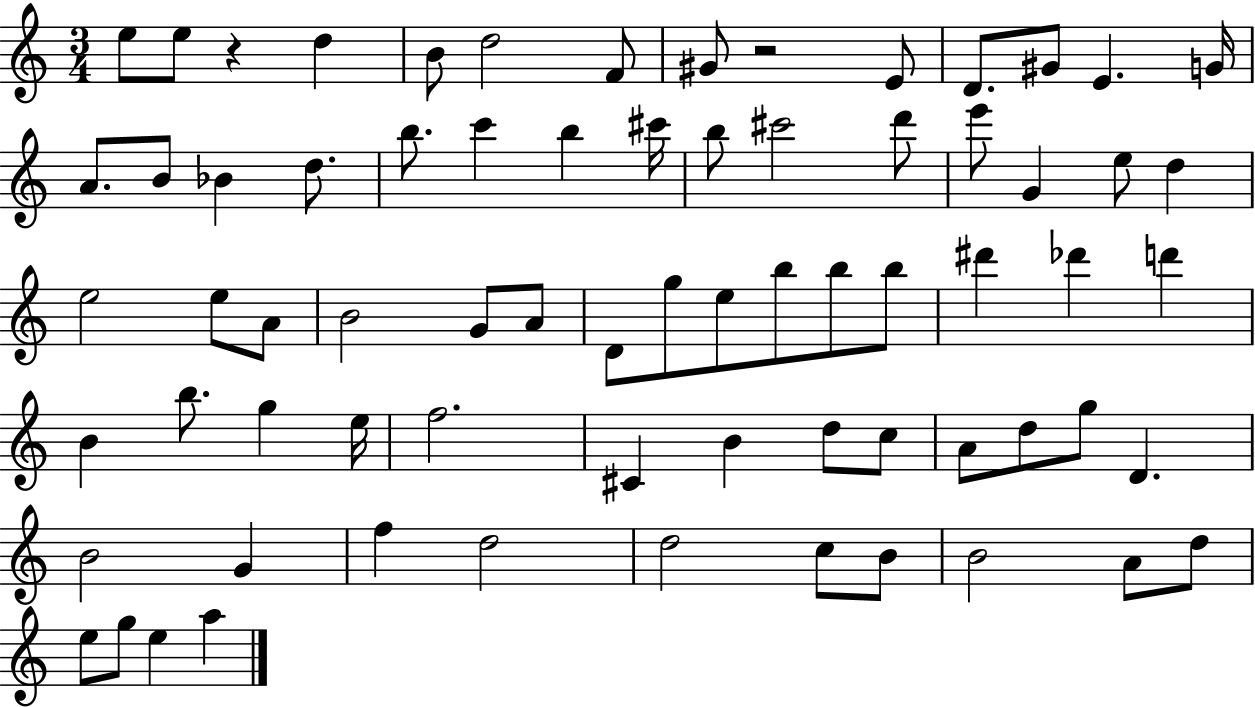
X:1
T:
M:3/4
L:1/8
K:C
e e z2 d2 | B d4 F | ^G z4 E | D3/2 ^G E3 =G/2 |
A3/2 B _B2 d3/2 | b3/2 c'2 b2 ^c'/2 | b ^c'4 d' | e' G2 e d2 |
e4 e A | B4 G A | D g e b b b | ^d'2 _d'2 =d'2 |
B2 b3/2 g2 e/2 | f6 | ^C2 B2 d =c | A d g D3 |
B4 G2 | f2 d4 | d4 c B | B4 A d |
e g e2 a2 |]